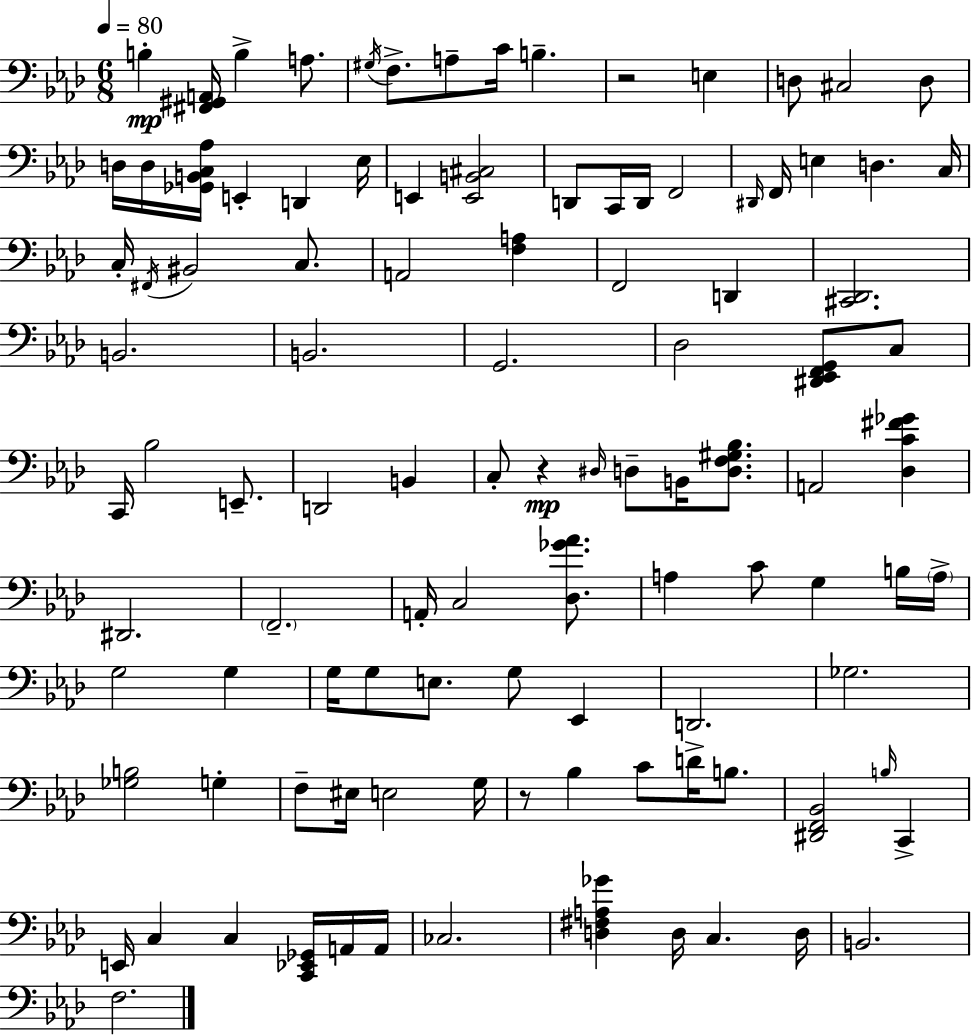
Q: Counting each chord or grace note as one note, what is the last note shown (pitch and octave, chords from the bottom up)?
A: F3